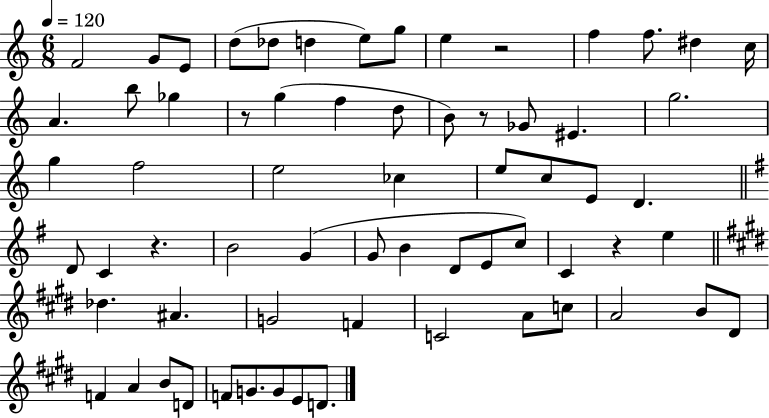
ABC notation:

X:1
T:
M:6/8
L:1/8
Q:1/4=120
K:C
F4 G E | (d _d =d2 e) g | e2 z4 | f2 f3/2 ^d2 c/2 |
A3 b _g2 | z (g2 f2 d | B) z _G ^E3 | g6 |
g2 f4 | e4 _c2 | e c E D3 ||
K:Em
D C2 z3 | B4 (G2 | G B2 D E c) | C2 z2 e2 ||
K:E
_d3 ^A3 | =G4 =F2 | =C4 A =c | A4 B D |
=F2 A2 B =D | =F =G3/2 =G E =D3/2 |]